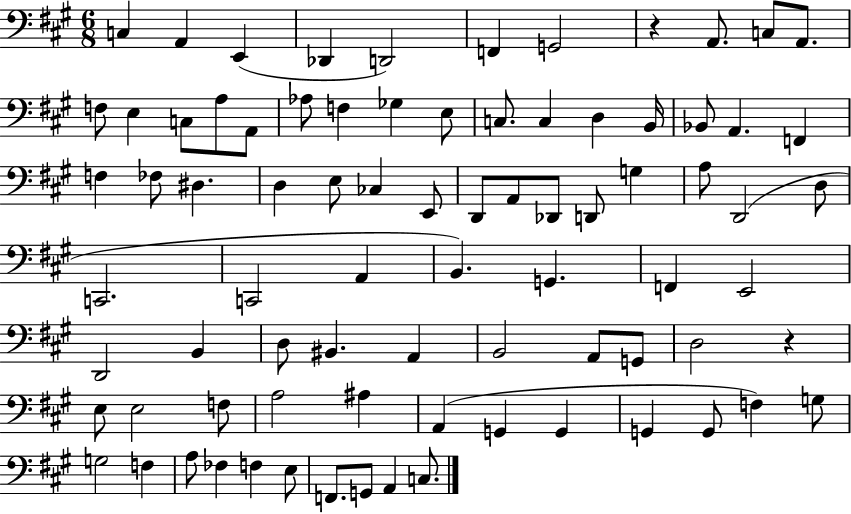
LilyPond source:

{
  \clef bass
  \numericTimeSignature
  \time 6/8
  \key a \major
  c4 a,4 e,4( | des,4 d,2) | f,4 g,2 | r4 a,8. c8 a,8. | \break f8 e4 c8 a8 a,8 | aes8 f4 ges4 e8 | c8. c4 d4 b,16 | bes,8 a,4. f,4 | \break f4 fes8 dis4. | d4 e8 ces4 e,8 | d,8 a,8 des,8 d,8 g4 | a8 d,2( d8 | \break c,2. | c,2 a,4 | b,4.) g,4. | f,4 e,2 | \break d,2 b,4 | d8 bis,4. a,4 | b,2 a,8 g,8 | d2 r4 | \break e8 e2 f8 | a2 ais4 | a,4( g,4 g,4 | g,4 g,8 f4) g8 | \break g2 f4 | a8 fes4 f4 e8 | f,8. g,8 a,4 c8. | \bar "|."
}